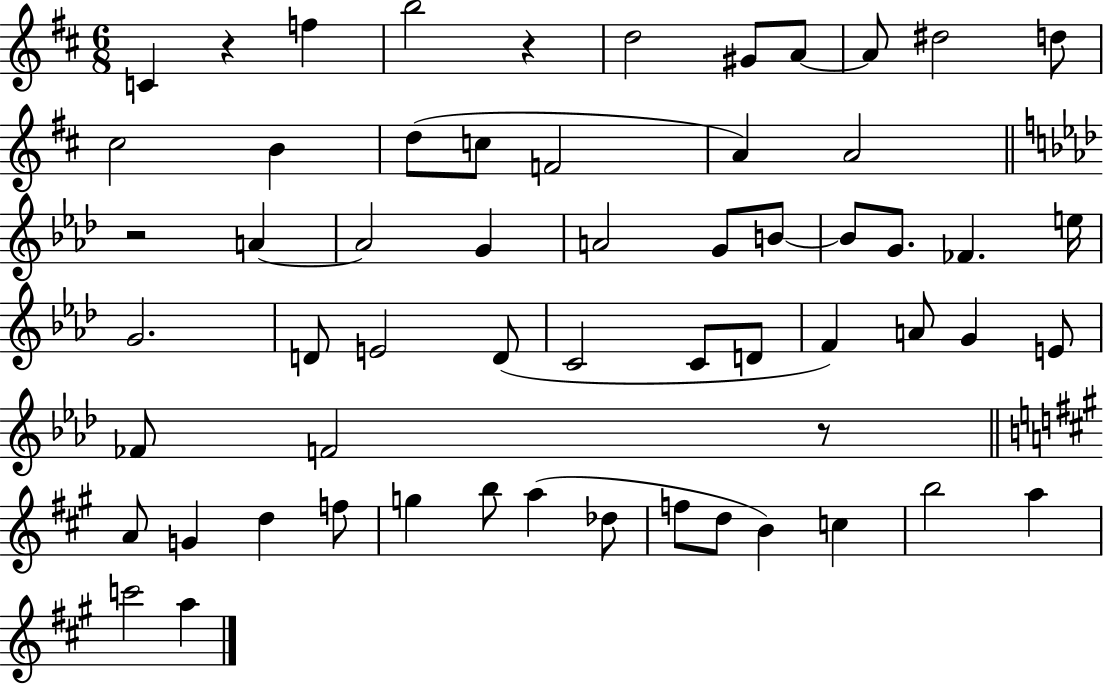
C4/q R/q F5/q B5/h R/q D5/h G#4/e A4/e A4/e D#5/h D5/e C#5/h B4/q D5/e C5/e F4/h A4/q A4/h R/h A4/q A4/h G4/q A4/h G4/e B4/e B4/e G4/e. Fb4/q. E5/s G4/h. D4/e E4/h D4/e C4/h C4/e D4/e F4/q A4/e G4/q E4/e Fb4/e F4/h R/e A4/e G4/q D5/q F5/e G5/q B5/e A5/q Db5/e F5/e D5/e B4/q C5/q B5/h A5/q C6/h A5/q